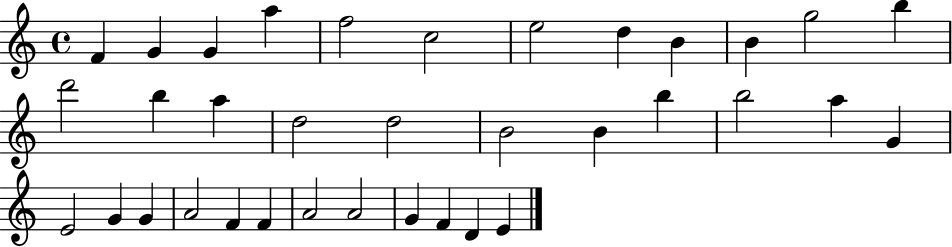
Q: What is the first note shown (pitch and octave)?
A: F4